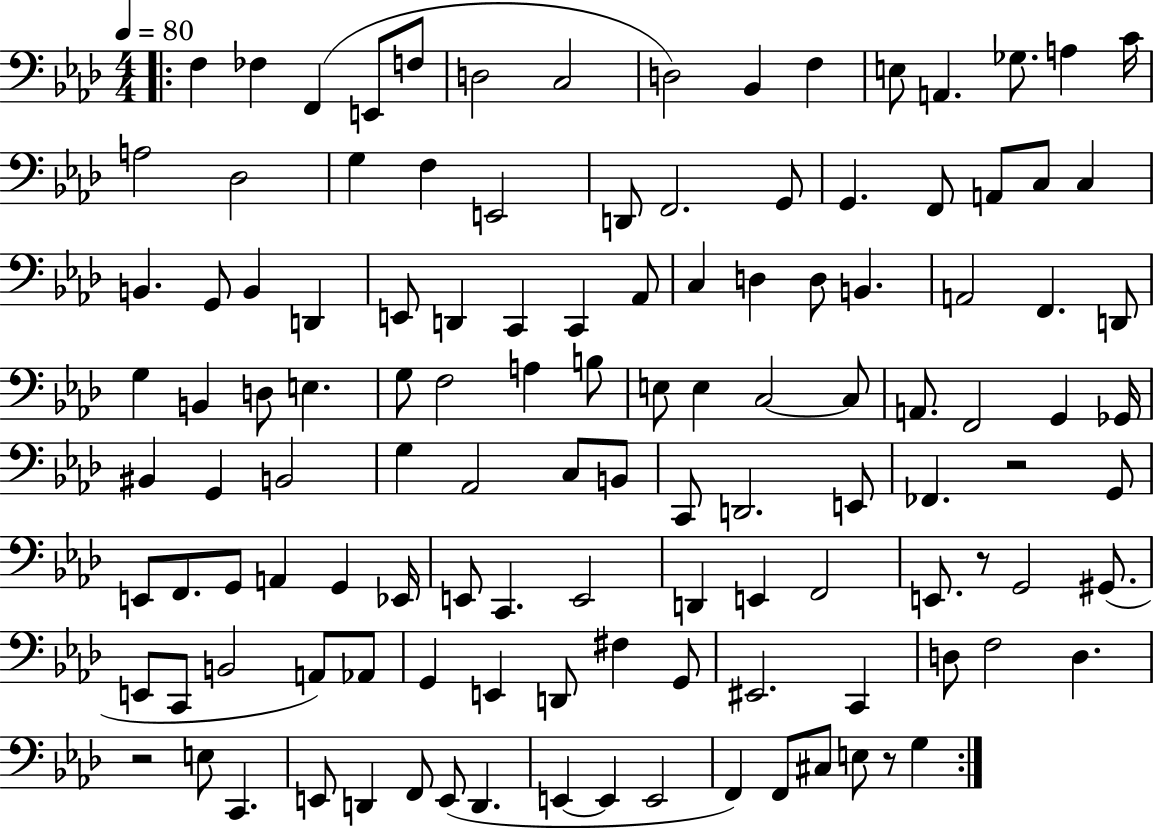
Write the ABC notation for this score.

X:1
T:
M:4/4
L:1/8
Q:1/4=80
K:Ab clef=bass
|: F,2 _F,2 (=F,,2 =E,, =F, | =D,4 C,4 | =D,4) B,,2 F,2 | =E, =A,,3 _G,3/2 =A,2 C/2 |
=A,4 D,4 | G,2 F,2 =E,,4 | =D,, F,,6 G,, | G,,3 F,, =A,, C, C,2 |
=B,,3 G,, =B,,2 =D,,2 | =E,, =D,,2 C,,2 C,,2 A,, | C,2 =D,2 =D, =B,,3 | =A,,4 F,,3 =D,, |
G,2 =B,,2 =D, =E,3 | G, F,4 =A,2 =B, | =E, =E,2 C,4- C, | =A,,3/2 F,,4 G,,2 _G,,/2 |
^B,,2 G,,2 =B,,4 | G,2 A,,4 C, =B,, | C,, =D,,6 =E,, | _F,,3 z4 G,, |
=E,, F,,3/2 G,, =A,,2 G,,2 _E,,/2 | =E,, C,,3 =E,,4 | =D,,2 =E,,2 F,,4 | =E,,3/2 z G,,4 (^G,,3/2 |
=E,, C,, =B,,4 =A,,) _A,, | G,,2 =E,,2 =D,, ^F,2 G,, | ^E,,6 C,,2 | =D, F,4 =D,3 |
z4 =E, C,,3 | =E,, =D,,2 F,, (=E,, =D,,3 | =E,,2- =E,,2 =E,,4 | F,,2) F,, ^C, =E, z G,2 :|